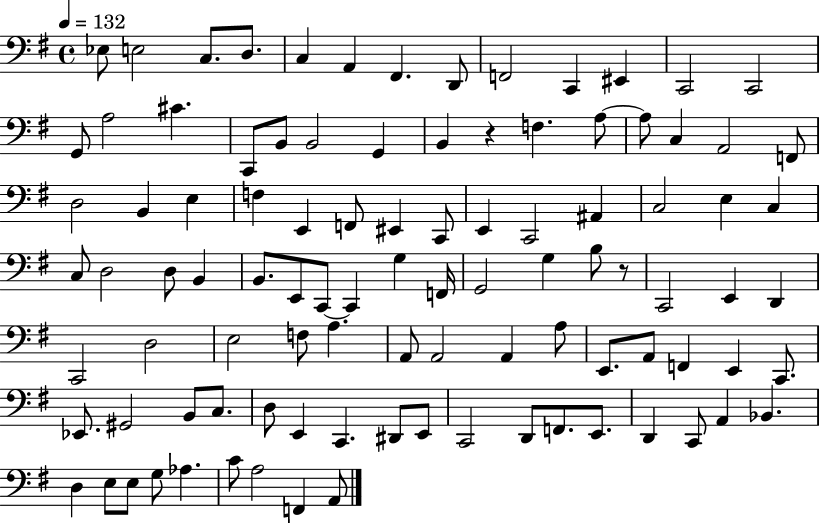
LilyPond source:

{
  \clef bass
  \time 4/4
  \defaultTimeSignature
  \key g \major
  \tempo 4 = 132
  ees8 e2 c8. d8. | c4 a,4 fis,4. d,8 | f,2 c,4 eis,4 | c,2 c,2 | \break g,8 a2 cis'4. | c,8 b,8 b,2 g,4 | b,4 r4 f4. a8~ | a8 c4 a,2 f,8 | \break d2 b,4 e4 | f4 e,4 f,8 eis,4 c,8 | e,4 c,2 ais,4 | c2 e4 c4 | \break c8 d2 d8 b,4 | b,8. e,8 c,8~ c,4 g4 f,16 | g,2 g4 b8 r8 | c,2 e,4 d,4 | \break c,2 d2 | e2 f8 a4. | a,8 a,2 a,4 a8 | e,8. a,8 f,4 e,4 c,8. | \break ees,8. gis,2 b,8 c8. | d8 e,4 c,4. dis,8 e,8 | c,2 d,8 f,8. e,8. | d,4 c,8 a,4 bes,4. | \break d4 e8 e8 g8 aes4. | c'8 a2 f,4 a,8 | \bar "|."
}